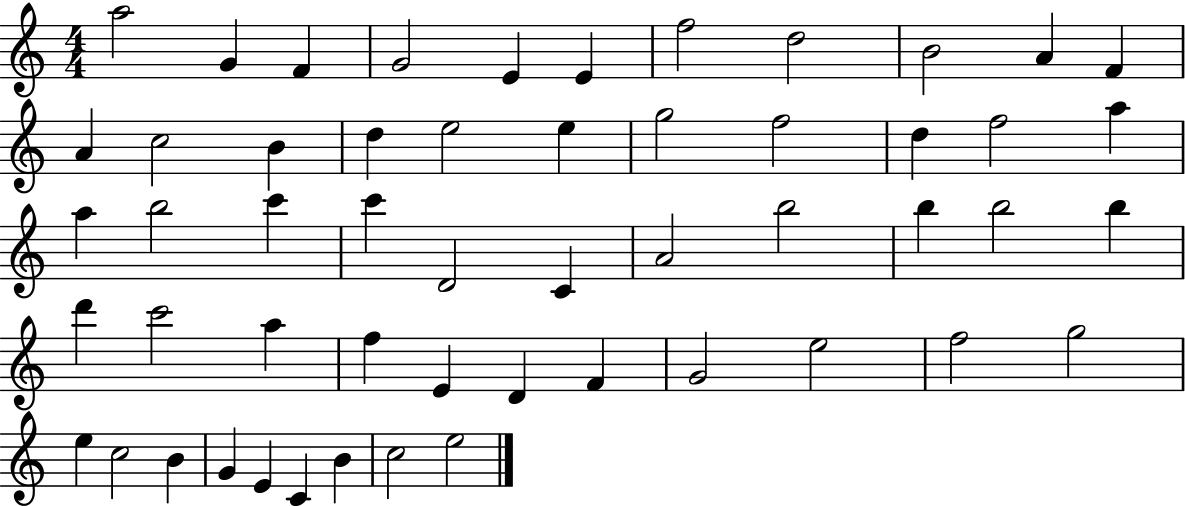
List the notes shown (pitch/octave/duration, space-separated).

A5/h G4/q F4/q G4/h E4/q E4/q F5/h D5/h B4/h A4/q F4/q A4/q C5/h B4/q D5/q E5/h E5/q G5/h F5/h D5/q F5/h A5/q A5/q B5/h C6/q C6/q D4/h C4/q A4/h B5/h B5/q B5/h B5/q D6/q C6/h A5/q F5/q E4/q D4/q F4/q G4/h E5/h F5/h G5/h E5/q C5/h B4/q G4/q E4/q C4/q B4/q C5/h E5/h